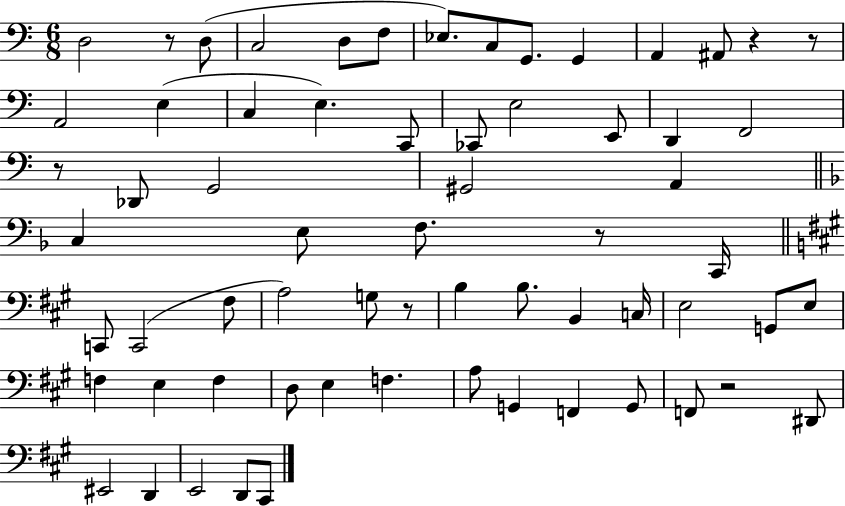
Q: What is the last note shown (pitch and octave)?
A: C#2